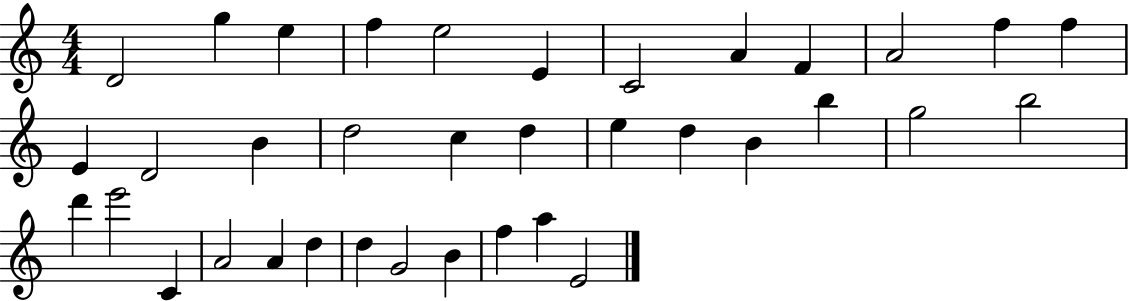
{
  \clef treble
  \numericTimeSignature
  \time 4/4
  \key c \major
  d'2 g''4 e''4 | f''4 e''2 e'4 | c'2 a'4 f'4 | a'2 f''4 f''4 | \break e'4 d'2 b'4 | d''2 c''4 d''4 | e''4 d''4 b'4 b''4 | g''2 b''2 | \break d'''4 e'''2 c'4 | a'2 a'4 d''4 | d''4 g'2 b'4 | f''4 a''4 e'2 | \break \bar "|."
}